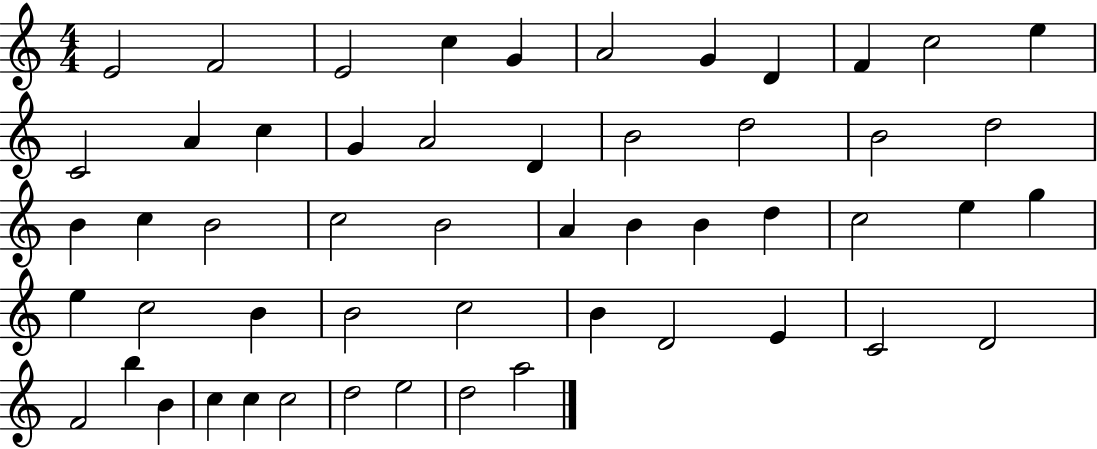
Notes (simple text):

E4/h F4/h E4/h C5/q G4/q A4/h G4/q D4/q F4/q C5/h E5/q C4/h A4/q C5/q G4/q A4/h D4/q B4/h D5/h B4/h D5/h B4/q C5/q B4/h C5/h B4/h A4/q B4/q B4/q D5/q C5/h E5/q G5/q E5/q C5/h B4/q B4/h C5/h B4/q D4/h E4/q C4/h D4/h F4/h B5/q B4/q C5/q C5/q C5/h D5/h E5/h D5/h A5/h